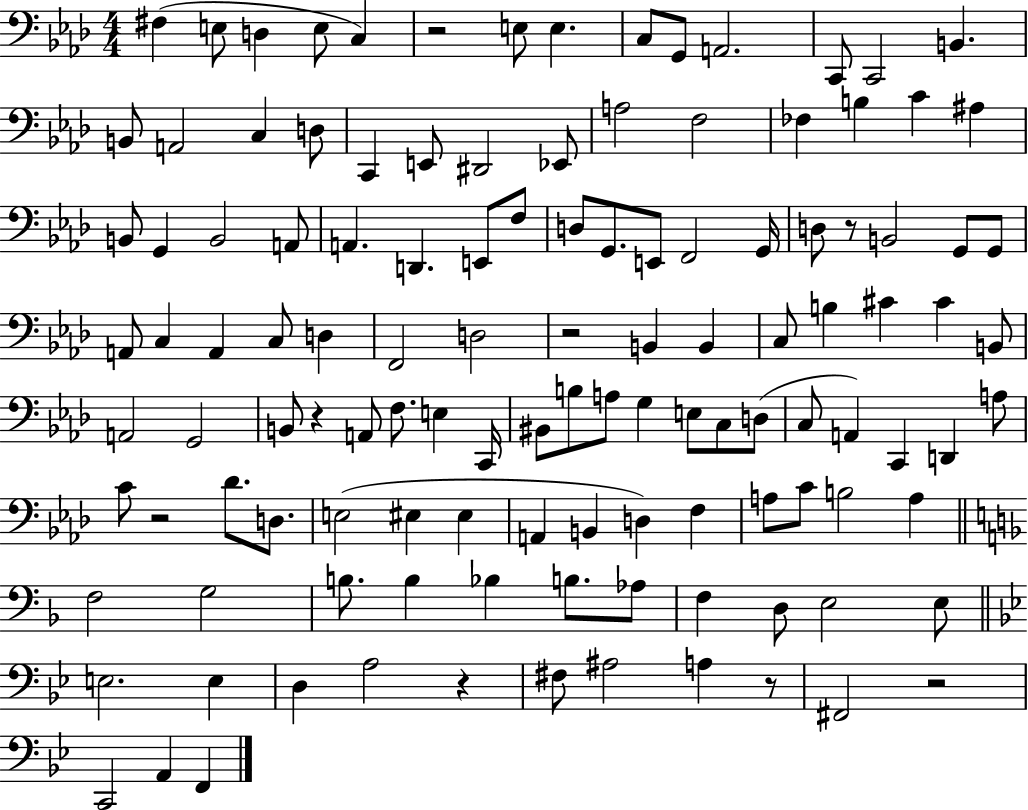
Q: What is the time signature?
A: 4/4